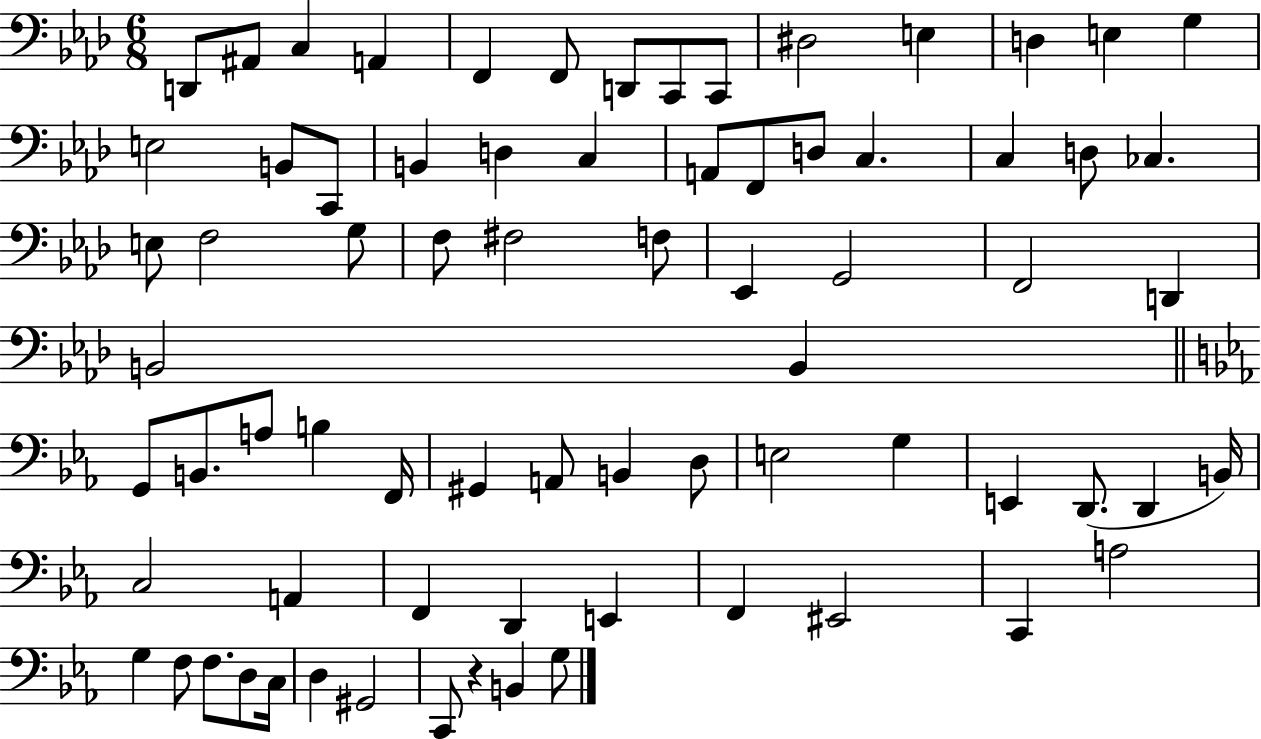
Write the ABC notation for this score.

X:1
T:
M:6/8
L:1/8
K:Ab clef=bass
=D,, ^A,, C,2 =A,,2 | F,,2 F,, =D,, C,, C,, | ^D,4 =E,2 | =D,2 =E,2 G,2 |
=E,4 =B,, C,, | =B,,2 =D,2 C,2 | =A,, F,, =D, C,3 | C,2 =D, _C,3 |
=E, F,4 G, | F, ^F,4 =F, | E,,2 G,,4 | F,,4 =D,,2 |
=B,,4 =B,,2 ||
K:Eb clef=bass
G,, =B,,3/2 =A, =B,2 F,,/2 | ^G,,2 =A,, =B,,2 D, | =E,4 G,2 | =E,,2 (D,,3/2 D,,2 =B,,/2) |
C,4 =A,,2 | F,,2 D,,2 =E,,2 | F,,2 ^E,,4 | C,,2 =A,4 |
G,2 F, F,3/2 D, C,/2 | D,2 ^G,,4 | C,, z2 =B,,2 G, |]